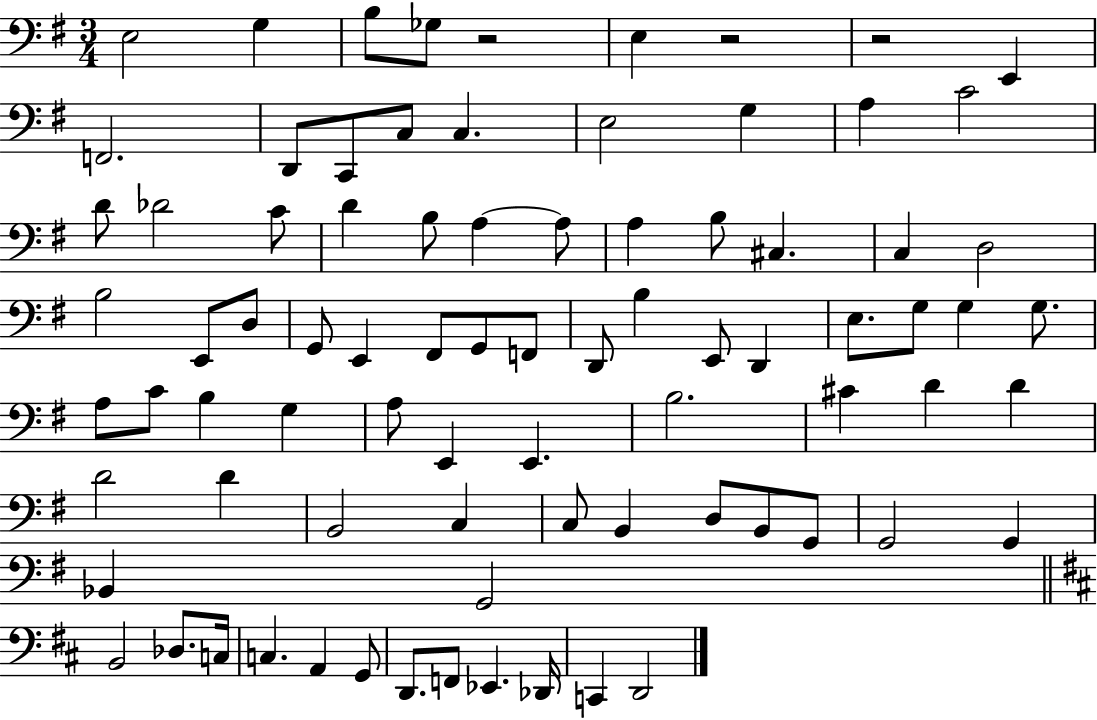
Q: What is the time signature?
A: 3/4